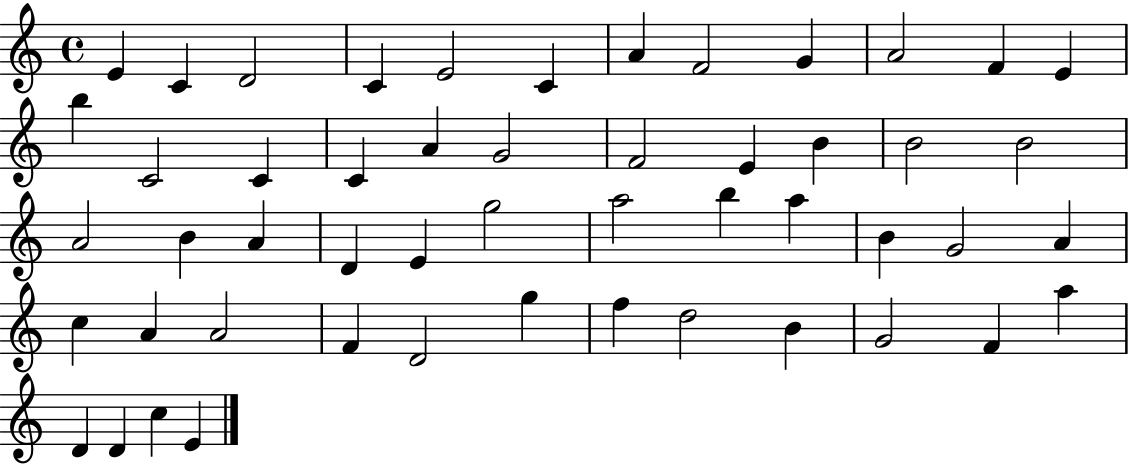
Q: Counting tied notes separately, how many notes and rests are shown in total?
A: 51